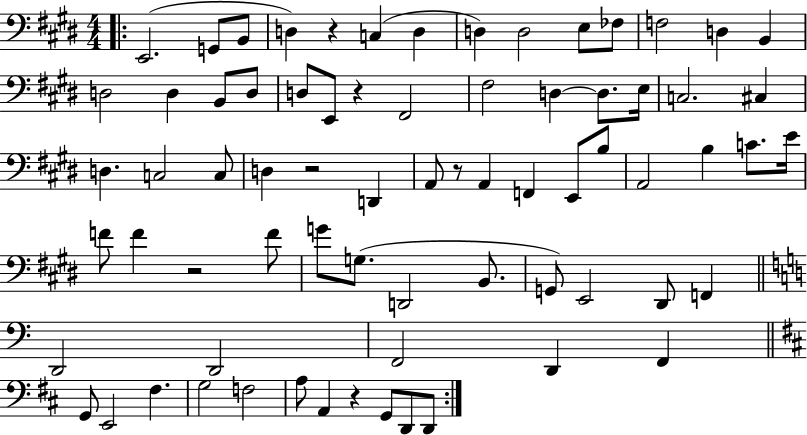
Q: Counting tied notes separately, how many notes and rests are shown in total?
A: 72